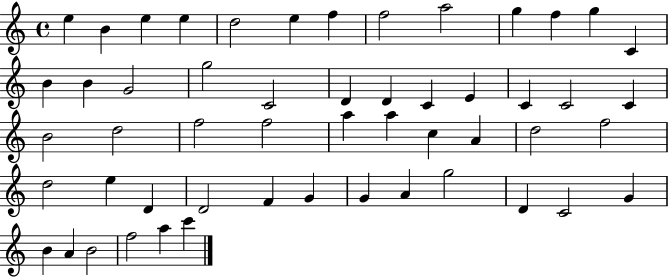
E5/q B4/q E5/q E5/q D5/h E5/q F5/q F5/h A5/h G5/q F5/q G5/q C4/q B4/q B4/q G4/h G5/h C4/h D4/q D4/q C4/q E4/q C4/q C4/h C4/q B4/h D5/h F5/h F5/h A5/q A5/q C5/q A4/q D5/h F5/h D5/h E5/q D4/q D4/h F4/q G4/q G4/q A4/q G5/h D4/q C4/h G4/q B4/q A4/q B4/h F5/h A5/q C6/q